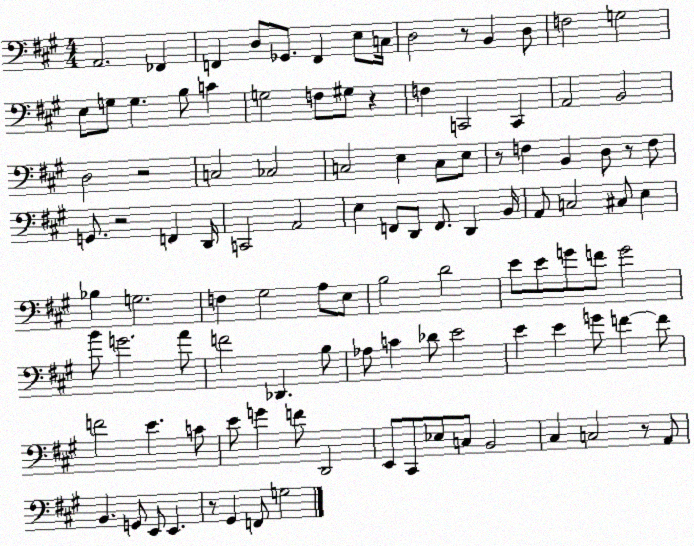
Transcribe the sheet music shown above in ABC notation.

X:1
T:
M:4/4
L:1/8
K:A clef=bass
A,,6 _F,,2 | =F,,2 D, _G,,3/2 =F,,2 E, =C,/2 | D,4 z B,,2 D, | =F,4 =G,4 |
E, =G, =G,3 B, =C2 | =G,4 =F, ^G, z2 | =F,2 =C,,4 =C,,2 | A,,4 B,,4 |
D,4 z4 | =C,4 _C,4 | =C,4 E,2 =C, E, | z =F,2 B,,2 D, z =F, |
=G,,3/2 z4 =F,,2 D,,/2 | =C,,4 A,,4 | E,2 =F,, D,, =F,,3/2 D,,2 B,,/2 | A,, =C,4 ^C, E,2 |
_B,2 =G,6 | =F,2 G,4 A, E, | B,4 D4 | E E =G =F =G4 |
B =G6 A | =F4 _D,,3 B, | _A, =C2 _D E4 | E2 E2 =G =F2- =F |
=F4 E3 =C | E =G2 =F D,,4 | E,, C,, _E, =C, B,,4 | C,2 =C,4 z A,, |
B,,3 =G,, E,, E,,3 | z G,,2 =F,, =G,4 |]